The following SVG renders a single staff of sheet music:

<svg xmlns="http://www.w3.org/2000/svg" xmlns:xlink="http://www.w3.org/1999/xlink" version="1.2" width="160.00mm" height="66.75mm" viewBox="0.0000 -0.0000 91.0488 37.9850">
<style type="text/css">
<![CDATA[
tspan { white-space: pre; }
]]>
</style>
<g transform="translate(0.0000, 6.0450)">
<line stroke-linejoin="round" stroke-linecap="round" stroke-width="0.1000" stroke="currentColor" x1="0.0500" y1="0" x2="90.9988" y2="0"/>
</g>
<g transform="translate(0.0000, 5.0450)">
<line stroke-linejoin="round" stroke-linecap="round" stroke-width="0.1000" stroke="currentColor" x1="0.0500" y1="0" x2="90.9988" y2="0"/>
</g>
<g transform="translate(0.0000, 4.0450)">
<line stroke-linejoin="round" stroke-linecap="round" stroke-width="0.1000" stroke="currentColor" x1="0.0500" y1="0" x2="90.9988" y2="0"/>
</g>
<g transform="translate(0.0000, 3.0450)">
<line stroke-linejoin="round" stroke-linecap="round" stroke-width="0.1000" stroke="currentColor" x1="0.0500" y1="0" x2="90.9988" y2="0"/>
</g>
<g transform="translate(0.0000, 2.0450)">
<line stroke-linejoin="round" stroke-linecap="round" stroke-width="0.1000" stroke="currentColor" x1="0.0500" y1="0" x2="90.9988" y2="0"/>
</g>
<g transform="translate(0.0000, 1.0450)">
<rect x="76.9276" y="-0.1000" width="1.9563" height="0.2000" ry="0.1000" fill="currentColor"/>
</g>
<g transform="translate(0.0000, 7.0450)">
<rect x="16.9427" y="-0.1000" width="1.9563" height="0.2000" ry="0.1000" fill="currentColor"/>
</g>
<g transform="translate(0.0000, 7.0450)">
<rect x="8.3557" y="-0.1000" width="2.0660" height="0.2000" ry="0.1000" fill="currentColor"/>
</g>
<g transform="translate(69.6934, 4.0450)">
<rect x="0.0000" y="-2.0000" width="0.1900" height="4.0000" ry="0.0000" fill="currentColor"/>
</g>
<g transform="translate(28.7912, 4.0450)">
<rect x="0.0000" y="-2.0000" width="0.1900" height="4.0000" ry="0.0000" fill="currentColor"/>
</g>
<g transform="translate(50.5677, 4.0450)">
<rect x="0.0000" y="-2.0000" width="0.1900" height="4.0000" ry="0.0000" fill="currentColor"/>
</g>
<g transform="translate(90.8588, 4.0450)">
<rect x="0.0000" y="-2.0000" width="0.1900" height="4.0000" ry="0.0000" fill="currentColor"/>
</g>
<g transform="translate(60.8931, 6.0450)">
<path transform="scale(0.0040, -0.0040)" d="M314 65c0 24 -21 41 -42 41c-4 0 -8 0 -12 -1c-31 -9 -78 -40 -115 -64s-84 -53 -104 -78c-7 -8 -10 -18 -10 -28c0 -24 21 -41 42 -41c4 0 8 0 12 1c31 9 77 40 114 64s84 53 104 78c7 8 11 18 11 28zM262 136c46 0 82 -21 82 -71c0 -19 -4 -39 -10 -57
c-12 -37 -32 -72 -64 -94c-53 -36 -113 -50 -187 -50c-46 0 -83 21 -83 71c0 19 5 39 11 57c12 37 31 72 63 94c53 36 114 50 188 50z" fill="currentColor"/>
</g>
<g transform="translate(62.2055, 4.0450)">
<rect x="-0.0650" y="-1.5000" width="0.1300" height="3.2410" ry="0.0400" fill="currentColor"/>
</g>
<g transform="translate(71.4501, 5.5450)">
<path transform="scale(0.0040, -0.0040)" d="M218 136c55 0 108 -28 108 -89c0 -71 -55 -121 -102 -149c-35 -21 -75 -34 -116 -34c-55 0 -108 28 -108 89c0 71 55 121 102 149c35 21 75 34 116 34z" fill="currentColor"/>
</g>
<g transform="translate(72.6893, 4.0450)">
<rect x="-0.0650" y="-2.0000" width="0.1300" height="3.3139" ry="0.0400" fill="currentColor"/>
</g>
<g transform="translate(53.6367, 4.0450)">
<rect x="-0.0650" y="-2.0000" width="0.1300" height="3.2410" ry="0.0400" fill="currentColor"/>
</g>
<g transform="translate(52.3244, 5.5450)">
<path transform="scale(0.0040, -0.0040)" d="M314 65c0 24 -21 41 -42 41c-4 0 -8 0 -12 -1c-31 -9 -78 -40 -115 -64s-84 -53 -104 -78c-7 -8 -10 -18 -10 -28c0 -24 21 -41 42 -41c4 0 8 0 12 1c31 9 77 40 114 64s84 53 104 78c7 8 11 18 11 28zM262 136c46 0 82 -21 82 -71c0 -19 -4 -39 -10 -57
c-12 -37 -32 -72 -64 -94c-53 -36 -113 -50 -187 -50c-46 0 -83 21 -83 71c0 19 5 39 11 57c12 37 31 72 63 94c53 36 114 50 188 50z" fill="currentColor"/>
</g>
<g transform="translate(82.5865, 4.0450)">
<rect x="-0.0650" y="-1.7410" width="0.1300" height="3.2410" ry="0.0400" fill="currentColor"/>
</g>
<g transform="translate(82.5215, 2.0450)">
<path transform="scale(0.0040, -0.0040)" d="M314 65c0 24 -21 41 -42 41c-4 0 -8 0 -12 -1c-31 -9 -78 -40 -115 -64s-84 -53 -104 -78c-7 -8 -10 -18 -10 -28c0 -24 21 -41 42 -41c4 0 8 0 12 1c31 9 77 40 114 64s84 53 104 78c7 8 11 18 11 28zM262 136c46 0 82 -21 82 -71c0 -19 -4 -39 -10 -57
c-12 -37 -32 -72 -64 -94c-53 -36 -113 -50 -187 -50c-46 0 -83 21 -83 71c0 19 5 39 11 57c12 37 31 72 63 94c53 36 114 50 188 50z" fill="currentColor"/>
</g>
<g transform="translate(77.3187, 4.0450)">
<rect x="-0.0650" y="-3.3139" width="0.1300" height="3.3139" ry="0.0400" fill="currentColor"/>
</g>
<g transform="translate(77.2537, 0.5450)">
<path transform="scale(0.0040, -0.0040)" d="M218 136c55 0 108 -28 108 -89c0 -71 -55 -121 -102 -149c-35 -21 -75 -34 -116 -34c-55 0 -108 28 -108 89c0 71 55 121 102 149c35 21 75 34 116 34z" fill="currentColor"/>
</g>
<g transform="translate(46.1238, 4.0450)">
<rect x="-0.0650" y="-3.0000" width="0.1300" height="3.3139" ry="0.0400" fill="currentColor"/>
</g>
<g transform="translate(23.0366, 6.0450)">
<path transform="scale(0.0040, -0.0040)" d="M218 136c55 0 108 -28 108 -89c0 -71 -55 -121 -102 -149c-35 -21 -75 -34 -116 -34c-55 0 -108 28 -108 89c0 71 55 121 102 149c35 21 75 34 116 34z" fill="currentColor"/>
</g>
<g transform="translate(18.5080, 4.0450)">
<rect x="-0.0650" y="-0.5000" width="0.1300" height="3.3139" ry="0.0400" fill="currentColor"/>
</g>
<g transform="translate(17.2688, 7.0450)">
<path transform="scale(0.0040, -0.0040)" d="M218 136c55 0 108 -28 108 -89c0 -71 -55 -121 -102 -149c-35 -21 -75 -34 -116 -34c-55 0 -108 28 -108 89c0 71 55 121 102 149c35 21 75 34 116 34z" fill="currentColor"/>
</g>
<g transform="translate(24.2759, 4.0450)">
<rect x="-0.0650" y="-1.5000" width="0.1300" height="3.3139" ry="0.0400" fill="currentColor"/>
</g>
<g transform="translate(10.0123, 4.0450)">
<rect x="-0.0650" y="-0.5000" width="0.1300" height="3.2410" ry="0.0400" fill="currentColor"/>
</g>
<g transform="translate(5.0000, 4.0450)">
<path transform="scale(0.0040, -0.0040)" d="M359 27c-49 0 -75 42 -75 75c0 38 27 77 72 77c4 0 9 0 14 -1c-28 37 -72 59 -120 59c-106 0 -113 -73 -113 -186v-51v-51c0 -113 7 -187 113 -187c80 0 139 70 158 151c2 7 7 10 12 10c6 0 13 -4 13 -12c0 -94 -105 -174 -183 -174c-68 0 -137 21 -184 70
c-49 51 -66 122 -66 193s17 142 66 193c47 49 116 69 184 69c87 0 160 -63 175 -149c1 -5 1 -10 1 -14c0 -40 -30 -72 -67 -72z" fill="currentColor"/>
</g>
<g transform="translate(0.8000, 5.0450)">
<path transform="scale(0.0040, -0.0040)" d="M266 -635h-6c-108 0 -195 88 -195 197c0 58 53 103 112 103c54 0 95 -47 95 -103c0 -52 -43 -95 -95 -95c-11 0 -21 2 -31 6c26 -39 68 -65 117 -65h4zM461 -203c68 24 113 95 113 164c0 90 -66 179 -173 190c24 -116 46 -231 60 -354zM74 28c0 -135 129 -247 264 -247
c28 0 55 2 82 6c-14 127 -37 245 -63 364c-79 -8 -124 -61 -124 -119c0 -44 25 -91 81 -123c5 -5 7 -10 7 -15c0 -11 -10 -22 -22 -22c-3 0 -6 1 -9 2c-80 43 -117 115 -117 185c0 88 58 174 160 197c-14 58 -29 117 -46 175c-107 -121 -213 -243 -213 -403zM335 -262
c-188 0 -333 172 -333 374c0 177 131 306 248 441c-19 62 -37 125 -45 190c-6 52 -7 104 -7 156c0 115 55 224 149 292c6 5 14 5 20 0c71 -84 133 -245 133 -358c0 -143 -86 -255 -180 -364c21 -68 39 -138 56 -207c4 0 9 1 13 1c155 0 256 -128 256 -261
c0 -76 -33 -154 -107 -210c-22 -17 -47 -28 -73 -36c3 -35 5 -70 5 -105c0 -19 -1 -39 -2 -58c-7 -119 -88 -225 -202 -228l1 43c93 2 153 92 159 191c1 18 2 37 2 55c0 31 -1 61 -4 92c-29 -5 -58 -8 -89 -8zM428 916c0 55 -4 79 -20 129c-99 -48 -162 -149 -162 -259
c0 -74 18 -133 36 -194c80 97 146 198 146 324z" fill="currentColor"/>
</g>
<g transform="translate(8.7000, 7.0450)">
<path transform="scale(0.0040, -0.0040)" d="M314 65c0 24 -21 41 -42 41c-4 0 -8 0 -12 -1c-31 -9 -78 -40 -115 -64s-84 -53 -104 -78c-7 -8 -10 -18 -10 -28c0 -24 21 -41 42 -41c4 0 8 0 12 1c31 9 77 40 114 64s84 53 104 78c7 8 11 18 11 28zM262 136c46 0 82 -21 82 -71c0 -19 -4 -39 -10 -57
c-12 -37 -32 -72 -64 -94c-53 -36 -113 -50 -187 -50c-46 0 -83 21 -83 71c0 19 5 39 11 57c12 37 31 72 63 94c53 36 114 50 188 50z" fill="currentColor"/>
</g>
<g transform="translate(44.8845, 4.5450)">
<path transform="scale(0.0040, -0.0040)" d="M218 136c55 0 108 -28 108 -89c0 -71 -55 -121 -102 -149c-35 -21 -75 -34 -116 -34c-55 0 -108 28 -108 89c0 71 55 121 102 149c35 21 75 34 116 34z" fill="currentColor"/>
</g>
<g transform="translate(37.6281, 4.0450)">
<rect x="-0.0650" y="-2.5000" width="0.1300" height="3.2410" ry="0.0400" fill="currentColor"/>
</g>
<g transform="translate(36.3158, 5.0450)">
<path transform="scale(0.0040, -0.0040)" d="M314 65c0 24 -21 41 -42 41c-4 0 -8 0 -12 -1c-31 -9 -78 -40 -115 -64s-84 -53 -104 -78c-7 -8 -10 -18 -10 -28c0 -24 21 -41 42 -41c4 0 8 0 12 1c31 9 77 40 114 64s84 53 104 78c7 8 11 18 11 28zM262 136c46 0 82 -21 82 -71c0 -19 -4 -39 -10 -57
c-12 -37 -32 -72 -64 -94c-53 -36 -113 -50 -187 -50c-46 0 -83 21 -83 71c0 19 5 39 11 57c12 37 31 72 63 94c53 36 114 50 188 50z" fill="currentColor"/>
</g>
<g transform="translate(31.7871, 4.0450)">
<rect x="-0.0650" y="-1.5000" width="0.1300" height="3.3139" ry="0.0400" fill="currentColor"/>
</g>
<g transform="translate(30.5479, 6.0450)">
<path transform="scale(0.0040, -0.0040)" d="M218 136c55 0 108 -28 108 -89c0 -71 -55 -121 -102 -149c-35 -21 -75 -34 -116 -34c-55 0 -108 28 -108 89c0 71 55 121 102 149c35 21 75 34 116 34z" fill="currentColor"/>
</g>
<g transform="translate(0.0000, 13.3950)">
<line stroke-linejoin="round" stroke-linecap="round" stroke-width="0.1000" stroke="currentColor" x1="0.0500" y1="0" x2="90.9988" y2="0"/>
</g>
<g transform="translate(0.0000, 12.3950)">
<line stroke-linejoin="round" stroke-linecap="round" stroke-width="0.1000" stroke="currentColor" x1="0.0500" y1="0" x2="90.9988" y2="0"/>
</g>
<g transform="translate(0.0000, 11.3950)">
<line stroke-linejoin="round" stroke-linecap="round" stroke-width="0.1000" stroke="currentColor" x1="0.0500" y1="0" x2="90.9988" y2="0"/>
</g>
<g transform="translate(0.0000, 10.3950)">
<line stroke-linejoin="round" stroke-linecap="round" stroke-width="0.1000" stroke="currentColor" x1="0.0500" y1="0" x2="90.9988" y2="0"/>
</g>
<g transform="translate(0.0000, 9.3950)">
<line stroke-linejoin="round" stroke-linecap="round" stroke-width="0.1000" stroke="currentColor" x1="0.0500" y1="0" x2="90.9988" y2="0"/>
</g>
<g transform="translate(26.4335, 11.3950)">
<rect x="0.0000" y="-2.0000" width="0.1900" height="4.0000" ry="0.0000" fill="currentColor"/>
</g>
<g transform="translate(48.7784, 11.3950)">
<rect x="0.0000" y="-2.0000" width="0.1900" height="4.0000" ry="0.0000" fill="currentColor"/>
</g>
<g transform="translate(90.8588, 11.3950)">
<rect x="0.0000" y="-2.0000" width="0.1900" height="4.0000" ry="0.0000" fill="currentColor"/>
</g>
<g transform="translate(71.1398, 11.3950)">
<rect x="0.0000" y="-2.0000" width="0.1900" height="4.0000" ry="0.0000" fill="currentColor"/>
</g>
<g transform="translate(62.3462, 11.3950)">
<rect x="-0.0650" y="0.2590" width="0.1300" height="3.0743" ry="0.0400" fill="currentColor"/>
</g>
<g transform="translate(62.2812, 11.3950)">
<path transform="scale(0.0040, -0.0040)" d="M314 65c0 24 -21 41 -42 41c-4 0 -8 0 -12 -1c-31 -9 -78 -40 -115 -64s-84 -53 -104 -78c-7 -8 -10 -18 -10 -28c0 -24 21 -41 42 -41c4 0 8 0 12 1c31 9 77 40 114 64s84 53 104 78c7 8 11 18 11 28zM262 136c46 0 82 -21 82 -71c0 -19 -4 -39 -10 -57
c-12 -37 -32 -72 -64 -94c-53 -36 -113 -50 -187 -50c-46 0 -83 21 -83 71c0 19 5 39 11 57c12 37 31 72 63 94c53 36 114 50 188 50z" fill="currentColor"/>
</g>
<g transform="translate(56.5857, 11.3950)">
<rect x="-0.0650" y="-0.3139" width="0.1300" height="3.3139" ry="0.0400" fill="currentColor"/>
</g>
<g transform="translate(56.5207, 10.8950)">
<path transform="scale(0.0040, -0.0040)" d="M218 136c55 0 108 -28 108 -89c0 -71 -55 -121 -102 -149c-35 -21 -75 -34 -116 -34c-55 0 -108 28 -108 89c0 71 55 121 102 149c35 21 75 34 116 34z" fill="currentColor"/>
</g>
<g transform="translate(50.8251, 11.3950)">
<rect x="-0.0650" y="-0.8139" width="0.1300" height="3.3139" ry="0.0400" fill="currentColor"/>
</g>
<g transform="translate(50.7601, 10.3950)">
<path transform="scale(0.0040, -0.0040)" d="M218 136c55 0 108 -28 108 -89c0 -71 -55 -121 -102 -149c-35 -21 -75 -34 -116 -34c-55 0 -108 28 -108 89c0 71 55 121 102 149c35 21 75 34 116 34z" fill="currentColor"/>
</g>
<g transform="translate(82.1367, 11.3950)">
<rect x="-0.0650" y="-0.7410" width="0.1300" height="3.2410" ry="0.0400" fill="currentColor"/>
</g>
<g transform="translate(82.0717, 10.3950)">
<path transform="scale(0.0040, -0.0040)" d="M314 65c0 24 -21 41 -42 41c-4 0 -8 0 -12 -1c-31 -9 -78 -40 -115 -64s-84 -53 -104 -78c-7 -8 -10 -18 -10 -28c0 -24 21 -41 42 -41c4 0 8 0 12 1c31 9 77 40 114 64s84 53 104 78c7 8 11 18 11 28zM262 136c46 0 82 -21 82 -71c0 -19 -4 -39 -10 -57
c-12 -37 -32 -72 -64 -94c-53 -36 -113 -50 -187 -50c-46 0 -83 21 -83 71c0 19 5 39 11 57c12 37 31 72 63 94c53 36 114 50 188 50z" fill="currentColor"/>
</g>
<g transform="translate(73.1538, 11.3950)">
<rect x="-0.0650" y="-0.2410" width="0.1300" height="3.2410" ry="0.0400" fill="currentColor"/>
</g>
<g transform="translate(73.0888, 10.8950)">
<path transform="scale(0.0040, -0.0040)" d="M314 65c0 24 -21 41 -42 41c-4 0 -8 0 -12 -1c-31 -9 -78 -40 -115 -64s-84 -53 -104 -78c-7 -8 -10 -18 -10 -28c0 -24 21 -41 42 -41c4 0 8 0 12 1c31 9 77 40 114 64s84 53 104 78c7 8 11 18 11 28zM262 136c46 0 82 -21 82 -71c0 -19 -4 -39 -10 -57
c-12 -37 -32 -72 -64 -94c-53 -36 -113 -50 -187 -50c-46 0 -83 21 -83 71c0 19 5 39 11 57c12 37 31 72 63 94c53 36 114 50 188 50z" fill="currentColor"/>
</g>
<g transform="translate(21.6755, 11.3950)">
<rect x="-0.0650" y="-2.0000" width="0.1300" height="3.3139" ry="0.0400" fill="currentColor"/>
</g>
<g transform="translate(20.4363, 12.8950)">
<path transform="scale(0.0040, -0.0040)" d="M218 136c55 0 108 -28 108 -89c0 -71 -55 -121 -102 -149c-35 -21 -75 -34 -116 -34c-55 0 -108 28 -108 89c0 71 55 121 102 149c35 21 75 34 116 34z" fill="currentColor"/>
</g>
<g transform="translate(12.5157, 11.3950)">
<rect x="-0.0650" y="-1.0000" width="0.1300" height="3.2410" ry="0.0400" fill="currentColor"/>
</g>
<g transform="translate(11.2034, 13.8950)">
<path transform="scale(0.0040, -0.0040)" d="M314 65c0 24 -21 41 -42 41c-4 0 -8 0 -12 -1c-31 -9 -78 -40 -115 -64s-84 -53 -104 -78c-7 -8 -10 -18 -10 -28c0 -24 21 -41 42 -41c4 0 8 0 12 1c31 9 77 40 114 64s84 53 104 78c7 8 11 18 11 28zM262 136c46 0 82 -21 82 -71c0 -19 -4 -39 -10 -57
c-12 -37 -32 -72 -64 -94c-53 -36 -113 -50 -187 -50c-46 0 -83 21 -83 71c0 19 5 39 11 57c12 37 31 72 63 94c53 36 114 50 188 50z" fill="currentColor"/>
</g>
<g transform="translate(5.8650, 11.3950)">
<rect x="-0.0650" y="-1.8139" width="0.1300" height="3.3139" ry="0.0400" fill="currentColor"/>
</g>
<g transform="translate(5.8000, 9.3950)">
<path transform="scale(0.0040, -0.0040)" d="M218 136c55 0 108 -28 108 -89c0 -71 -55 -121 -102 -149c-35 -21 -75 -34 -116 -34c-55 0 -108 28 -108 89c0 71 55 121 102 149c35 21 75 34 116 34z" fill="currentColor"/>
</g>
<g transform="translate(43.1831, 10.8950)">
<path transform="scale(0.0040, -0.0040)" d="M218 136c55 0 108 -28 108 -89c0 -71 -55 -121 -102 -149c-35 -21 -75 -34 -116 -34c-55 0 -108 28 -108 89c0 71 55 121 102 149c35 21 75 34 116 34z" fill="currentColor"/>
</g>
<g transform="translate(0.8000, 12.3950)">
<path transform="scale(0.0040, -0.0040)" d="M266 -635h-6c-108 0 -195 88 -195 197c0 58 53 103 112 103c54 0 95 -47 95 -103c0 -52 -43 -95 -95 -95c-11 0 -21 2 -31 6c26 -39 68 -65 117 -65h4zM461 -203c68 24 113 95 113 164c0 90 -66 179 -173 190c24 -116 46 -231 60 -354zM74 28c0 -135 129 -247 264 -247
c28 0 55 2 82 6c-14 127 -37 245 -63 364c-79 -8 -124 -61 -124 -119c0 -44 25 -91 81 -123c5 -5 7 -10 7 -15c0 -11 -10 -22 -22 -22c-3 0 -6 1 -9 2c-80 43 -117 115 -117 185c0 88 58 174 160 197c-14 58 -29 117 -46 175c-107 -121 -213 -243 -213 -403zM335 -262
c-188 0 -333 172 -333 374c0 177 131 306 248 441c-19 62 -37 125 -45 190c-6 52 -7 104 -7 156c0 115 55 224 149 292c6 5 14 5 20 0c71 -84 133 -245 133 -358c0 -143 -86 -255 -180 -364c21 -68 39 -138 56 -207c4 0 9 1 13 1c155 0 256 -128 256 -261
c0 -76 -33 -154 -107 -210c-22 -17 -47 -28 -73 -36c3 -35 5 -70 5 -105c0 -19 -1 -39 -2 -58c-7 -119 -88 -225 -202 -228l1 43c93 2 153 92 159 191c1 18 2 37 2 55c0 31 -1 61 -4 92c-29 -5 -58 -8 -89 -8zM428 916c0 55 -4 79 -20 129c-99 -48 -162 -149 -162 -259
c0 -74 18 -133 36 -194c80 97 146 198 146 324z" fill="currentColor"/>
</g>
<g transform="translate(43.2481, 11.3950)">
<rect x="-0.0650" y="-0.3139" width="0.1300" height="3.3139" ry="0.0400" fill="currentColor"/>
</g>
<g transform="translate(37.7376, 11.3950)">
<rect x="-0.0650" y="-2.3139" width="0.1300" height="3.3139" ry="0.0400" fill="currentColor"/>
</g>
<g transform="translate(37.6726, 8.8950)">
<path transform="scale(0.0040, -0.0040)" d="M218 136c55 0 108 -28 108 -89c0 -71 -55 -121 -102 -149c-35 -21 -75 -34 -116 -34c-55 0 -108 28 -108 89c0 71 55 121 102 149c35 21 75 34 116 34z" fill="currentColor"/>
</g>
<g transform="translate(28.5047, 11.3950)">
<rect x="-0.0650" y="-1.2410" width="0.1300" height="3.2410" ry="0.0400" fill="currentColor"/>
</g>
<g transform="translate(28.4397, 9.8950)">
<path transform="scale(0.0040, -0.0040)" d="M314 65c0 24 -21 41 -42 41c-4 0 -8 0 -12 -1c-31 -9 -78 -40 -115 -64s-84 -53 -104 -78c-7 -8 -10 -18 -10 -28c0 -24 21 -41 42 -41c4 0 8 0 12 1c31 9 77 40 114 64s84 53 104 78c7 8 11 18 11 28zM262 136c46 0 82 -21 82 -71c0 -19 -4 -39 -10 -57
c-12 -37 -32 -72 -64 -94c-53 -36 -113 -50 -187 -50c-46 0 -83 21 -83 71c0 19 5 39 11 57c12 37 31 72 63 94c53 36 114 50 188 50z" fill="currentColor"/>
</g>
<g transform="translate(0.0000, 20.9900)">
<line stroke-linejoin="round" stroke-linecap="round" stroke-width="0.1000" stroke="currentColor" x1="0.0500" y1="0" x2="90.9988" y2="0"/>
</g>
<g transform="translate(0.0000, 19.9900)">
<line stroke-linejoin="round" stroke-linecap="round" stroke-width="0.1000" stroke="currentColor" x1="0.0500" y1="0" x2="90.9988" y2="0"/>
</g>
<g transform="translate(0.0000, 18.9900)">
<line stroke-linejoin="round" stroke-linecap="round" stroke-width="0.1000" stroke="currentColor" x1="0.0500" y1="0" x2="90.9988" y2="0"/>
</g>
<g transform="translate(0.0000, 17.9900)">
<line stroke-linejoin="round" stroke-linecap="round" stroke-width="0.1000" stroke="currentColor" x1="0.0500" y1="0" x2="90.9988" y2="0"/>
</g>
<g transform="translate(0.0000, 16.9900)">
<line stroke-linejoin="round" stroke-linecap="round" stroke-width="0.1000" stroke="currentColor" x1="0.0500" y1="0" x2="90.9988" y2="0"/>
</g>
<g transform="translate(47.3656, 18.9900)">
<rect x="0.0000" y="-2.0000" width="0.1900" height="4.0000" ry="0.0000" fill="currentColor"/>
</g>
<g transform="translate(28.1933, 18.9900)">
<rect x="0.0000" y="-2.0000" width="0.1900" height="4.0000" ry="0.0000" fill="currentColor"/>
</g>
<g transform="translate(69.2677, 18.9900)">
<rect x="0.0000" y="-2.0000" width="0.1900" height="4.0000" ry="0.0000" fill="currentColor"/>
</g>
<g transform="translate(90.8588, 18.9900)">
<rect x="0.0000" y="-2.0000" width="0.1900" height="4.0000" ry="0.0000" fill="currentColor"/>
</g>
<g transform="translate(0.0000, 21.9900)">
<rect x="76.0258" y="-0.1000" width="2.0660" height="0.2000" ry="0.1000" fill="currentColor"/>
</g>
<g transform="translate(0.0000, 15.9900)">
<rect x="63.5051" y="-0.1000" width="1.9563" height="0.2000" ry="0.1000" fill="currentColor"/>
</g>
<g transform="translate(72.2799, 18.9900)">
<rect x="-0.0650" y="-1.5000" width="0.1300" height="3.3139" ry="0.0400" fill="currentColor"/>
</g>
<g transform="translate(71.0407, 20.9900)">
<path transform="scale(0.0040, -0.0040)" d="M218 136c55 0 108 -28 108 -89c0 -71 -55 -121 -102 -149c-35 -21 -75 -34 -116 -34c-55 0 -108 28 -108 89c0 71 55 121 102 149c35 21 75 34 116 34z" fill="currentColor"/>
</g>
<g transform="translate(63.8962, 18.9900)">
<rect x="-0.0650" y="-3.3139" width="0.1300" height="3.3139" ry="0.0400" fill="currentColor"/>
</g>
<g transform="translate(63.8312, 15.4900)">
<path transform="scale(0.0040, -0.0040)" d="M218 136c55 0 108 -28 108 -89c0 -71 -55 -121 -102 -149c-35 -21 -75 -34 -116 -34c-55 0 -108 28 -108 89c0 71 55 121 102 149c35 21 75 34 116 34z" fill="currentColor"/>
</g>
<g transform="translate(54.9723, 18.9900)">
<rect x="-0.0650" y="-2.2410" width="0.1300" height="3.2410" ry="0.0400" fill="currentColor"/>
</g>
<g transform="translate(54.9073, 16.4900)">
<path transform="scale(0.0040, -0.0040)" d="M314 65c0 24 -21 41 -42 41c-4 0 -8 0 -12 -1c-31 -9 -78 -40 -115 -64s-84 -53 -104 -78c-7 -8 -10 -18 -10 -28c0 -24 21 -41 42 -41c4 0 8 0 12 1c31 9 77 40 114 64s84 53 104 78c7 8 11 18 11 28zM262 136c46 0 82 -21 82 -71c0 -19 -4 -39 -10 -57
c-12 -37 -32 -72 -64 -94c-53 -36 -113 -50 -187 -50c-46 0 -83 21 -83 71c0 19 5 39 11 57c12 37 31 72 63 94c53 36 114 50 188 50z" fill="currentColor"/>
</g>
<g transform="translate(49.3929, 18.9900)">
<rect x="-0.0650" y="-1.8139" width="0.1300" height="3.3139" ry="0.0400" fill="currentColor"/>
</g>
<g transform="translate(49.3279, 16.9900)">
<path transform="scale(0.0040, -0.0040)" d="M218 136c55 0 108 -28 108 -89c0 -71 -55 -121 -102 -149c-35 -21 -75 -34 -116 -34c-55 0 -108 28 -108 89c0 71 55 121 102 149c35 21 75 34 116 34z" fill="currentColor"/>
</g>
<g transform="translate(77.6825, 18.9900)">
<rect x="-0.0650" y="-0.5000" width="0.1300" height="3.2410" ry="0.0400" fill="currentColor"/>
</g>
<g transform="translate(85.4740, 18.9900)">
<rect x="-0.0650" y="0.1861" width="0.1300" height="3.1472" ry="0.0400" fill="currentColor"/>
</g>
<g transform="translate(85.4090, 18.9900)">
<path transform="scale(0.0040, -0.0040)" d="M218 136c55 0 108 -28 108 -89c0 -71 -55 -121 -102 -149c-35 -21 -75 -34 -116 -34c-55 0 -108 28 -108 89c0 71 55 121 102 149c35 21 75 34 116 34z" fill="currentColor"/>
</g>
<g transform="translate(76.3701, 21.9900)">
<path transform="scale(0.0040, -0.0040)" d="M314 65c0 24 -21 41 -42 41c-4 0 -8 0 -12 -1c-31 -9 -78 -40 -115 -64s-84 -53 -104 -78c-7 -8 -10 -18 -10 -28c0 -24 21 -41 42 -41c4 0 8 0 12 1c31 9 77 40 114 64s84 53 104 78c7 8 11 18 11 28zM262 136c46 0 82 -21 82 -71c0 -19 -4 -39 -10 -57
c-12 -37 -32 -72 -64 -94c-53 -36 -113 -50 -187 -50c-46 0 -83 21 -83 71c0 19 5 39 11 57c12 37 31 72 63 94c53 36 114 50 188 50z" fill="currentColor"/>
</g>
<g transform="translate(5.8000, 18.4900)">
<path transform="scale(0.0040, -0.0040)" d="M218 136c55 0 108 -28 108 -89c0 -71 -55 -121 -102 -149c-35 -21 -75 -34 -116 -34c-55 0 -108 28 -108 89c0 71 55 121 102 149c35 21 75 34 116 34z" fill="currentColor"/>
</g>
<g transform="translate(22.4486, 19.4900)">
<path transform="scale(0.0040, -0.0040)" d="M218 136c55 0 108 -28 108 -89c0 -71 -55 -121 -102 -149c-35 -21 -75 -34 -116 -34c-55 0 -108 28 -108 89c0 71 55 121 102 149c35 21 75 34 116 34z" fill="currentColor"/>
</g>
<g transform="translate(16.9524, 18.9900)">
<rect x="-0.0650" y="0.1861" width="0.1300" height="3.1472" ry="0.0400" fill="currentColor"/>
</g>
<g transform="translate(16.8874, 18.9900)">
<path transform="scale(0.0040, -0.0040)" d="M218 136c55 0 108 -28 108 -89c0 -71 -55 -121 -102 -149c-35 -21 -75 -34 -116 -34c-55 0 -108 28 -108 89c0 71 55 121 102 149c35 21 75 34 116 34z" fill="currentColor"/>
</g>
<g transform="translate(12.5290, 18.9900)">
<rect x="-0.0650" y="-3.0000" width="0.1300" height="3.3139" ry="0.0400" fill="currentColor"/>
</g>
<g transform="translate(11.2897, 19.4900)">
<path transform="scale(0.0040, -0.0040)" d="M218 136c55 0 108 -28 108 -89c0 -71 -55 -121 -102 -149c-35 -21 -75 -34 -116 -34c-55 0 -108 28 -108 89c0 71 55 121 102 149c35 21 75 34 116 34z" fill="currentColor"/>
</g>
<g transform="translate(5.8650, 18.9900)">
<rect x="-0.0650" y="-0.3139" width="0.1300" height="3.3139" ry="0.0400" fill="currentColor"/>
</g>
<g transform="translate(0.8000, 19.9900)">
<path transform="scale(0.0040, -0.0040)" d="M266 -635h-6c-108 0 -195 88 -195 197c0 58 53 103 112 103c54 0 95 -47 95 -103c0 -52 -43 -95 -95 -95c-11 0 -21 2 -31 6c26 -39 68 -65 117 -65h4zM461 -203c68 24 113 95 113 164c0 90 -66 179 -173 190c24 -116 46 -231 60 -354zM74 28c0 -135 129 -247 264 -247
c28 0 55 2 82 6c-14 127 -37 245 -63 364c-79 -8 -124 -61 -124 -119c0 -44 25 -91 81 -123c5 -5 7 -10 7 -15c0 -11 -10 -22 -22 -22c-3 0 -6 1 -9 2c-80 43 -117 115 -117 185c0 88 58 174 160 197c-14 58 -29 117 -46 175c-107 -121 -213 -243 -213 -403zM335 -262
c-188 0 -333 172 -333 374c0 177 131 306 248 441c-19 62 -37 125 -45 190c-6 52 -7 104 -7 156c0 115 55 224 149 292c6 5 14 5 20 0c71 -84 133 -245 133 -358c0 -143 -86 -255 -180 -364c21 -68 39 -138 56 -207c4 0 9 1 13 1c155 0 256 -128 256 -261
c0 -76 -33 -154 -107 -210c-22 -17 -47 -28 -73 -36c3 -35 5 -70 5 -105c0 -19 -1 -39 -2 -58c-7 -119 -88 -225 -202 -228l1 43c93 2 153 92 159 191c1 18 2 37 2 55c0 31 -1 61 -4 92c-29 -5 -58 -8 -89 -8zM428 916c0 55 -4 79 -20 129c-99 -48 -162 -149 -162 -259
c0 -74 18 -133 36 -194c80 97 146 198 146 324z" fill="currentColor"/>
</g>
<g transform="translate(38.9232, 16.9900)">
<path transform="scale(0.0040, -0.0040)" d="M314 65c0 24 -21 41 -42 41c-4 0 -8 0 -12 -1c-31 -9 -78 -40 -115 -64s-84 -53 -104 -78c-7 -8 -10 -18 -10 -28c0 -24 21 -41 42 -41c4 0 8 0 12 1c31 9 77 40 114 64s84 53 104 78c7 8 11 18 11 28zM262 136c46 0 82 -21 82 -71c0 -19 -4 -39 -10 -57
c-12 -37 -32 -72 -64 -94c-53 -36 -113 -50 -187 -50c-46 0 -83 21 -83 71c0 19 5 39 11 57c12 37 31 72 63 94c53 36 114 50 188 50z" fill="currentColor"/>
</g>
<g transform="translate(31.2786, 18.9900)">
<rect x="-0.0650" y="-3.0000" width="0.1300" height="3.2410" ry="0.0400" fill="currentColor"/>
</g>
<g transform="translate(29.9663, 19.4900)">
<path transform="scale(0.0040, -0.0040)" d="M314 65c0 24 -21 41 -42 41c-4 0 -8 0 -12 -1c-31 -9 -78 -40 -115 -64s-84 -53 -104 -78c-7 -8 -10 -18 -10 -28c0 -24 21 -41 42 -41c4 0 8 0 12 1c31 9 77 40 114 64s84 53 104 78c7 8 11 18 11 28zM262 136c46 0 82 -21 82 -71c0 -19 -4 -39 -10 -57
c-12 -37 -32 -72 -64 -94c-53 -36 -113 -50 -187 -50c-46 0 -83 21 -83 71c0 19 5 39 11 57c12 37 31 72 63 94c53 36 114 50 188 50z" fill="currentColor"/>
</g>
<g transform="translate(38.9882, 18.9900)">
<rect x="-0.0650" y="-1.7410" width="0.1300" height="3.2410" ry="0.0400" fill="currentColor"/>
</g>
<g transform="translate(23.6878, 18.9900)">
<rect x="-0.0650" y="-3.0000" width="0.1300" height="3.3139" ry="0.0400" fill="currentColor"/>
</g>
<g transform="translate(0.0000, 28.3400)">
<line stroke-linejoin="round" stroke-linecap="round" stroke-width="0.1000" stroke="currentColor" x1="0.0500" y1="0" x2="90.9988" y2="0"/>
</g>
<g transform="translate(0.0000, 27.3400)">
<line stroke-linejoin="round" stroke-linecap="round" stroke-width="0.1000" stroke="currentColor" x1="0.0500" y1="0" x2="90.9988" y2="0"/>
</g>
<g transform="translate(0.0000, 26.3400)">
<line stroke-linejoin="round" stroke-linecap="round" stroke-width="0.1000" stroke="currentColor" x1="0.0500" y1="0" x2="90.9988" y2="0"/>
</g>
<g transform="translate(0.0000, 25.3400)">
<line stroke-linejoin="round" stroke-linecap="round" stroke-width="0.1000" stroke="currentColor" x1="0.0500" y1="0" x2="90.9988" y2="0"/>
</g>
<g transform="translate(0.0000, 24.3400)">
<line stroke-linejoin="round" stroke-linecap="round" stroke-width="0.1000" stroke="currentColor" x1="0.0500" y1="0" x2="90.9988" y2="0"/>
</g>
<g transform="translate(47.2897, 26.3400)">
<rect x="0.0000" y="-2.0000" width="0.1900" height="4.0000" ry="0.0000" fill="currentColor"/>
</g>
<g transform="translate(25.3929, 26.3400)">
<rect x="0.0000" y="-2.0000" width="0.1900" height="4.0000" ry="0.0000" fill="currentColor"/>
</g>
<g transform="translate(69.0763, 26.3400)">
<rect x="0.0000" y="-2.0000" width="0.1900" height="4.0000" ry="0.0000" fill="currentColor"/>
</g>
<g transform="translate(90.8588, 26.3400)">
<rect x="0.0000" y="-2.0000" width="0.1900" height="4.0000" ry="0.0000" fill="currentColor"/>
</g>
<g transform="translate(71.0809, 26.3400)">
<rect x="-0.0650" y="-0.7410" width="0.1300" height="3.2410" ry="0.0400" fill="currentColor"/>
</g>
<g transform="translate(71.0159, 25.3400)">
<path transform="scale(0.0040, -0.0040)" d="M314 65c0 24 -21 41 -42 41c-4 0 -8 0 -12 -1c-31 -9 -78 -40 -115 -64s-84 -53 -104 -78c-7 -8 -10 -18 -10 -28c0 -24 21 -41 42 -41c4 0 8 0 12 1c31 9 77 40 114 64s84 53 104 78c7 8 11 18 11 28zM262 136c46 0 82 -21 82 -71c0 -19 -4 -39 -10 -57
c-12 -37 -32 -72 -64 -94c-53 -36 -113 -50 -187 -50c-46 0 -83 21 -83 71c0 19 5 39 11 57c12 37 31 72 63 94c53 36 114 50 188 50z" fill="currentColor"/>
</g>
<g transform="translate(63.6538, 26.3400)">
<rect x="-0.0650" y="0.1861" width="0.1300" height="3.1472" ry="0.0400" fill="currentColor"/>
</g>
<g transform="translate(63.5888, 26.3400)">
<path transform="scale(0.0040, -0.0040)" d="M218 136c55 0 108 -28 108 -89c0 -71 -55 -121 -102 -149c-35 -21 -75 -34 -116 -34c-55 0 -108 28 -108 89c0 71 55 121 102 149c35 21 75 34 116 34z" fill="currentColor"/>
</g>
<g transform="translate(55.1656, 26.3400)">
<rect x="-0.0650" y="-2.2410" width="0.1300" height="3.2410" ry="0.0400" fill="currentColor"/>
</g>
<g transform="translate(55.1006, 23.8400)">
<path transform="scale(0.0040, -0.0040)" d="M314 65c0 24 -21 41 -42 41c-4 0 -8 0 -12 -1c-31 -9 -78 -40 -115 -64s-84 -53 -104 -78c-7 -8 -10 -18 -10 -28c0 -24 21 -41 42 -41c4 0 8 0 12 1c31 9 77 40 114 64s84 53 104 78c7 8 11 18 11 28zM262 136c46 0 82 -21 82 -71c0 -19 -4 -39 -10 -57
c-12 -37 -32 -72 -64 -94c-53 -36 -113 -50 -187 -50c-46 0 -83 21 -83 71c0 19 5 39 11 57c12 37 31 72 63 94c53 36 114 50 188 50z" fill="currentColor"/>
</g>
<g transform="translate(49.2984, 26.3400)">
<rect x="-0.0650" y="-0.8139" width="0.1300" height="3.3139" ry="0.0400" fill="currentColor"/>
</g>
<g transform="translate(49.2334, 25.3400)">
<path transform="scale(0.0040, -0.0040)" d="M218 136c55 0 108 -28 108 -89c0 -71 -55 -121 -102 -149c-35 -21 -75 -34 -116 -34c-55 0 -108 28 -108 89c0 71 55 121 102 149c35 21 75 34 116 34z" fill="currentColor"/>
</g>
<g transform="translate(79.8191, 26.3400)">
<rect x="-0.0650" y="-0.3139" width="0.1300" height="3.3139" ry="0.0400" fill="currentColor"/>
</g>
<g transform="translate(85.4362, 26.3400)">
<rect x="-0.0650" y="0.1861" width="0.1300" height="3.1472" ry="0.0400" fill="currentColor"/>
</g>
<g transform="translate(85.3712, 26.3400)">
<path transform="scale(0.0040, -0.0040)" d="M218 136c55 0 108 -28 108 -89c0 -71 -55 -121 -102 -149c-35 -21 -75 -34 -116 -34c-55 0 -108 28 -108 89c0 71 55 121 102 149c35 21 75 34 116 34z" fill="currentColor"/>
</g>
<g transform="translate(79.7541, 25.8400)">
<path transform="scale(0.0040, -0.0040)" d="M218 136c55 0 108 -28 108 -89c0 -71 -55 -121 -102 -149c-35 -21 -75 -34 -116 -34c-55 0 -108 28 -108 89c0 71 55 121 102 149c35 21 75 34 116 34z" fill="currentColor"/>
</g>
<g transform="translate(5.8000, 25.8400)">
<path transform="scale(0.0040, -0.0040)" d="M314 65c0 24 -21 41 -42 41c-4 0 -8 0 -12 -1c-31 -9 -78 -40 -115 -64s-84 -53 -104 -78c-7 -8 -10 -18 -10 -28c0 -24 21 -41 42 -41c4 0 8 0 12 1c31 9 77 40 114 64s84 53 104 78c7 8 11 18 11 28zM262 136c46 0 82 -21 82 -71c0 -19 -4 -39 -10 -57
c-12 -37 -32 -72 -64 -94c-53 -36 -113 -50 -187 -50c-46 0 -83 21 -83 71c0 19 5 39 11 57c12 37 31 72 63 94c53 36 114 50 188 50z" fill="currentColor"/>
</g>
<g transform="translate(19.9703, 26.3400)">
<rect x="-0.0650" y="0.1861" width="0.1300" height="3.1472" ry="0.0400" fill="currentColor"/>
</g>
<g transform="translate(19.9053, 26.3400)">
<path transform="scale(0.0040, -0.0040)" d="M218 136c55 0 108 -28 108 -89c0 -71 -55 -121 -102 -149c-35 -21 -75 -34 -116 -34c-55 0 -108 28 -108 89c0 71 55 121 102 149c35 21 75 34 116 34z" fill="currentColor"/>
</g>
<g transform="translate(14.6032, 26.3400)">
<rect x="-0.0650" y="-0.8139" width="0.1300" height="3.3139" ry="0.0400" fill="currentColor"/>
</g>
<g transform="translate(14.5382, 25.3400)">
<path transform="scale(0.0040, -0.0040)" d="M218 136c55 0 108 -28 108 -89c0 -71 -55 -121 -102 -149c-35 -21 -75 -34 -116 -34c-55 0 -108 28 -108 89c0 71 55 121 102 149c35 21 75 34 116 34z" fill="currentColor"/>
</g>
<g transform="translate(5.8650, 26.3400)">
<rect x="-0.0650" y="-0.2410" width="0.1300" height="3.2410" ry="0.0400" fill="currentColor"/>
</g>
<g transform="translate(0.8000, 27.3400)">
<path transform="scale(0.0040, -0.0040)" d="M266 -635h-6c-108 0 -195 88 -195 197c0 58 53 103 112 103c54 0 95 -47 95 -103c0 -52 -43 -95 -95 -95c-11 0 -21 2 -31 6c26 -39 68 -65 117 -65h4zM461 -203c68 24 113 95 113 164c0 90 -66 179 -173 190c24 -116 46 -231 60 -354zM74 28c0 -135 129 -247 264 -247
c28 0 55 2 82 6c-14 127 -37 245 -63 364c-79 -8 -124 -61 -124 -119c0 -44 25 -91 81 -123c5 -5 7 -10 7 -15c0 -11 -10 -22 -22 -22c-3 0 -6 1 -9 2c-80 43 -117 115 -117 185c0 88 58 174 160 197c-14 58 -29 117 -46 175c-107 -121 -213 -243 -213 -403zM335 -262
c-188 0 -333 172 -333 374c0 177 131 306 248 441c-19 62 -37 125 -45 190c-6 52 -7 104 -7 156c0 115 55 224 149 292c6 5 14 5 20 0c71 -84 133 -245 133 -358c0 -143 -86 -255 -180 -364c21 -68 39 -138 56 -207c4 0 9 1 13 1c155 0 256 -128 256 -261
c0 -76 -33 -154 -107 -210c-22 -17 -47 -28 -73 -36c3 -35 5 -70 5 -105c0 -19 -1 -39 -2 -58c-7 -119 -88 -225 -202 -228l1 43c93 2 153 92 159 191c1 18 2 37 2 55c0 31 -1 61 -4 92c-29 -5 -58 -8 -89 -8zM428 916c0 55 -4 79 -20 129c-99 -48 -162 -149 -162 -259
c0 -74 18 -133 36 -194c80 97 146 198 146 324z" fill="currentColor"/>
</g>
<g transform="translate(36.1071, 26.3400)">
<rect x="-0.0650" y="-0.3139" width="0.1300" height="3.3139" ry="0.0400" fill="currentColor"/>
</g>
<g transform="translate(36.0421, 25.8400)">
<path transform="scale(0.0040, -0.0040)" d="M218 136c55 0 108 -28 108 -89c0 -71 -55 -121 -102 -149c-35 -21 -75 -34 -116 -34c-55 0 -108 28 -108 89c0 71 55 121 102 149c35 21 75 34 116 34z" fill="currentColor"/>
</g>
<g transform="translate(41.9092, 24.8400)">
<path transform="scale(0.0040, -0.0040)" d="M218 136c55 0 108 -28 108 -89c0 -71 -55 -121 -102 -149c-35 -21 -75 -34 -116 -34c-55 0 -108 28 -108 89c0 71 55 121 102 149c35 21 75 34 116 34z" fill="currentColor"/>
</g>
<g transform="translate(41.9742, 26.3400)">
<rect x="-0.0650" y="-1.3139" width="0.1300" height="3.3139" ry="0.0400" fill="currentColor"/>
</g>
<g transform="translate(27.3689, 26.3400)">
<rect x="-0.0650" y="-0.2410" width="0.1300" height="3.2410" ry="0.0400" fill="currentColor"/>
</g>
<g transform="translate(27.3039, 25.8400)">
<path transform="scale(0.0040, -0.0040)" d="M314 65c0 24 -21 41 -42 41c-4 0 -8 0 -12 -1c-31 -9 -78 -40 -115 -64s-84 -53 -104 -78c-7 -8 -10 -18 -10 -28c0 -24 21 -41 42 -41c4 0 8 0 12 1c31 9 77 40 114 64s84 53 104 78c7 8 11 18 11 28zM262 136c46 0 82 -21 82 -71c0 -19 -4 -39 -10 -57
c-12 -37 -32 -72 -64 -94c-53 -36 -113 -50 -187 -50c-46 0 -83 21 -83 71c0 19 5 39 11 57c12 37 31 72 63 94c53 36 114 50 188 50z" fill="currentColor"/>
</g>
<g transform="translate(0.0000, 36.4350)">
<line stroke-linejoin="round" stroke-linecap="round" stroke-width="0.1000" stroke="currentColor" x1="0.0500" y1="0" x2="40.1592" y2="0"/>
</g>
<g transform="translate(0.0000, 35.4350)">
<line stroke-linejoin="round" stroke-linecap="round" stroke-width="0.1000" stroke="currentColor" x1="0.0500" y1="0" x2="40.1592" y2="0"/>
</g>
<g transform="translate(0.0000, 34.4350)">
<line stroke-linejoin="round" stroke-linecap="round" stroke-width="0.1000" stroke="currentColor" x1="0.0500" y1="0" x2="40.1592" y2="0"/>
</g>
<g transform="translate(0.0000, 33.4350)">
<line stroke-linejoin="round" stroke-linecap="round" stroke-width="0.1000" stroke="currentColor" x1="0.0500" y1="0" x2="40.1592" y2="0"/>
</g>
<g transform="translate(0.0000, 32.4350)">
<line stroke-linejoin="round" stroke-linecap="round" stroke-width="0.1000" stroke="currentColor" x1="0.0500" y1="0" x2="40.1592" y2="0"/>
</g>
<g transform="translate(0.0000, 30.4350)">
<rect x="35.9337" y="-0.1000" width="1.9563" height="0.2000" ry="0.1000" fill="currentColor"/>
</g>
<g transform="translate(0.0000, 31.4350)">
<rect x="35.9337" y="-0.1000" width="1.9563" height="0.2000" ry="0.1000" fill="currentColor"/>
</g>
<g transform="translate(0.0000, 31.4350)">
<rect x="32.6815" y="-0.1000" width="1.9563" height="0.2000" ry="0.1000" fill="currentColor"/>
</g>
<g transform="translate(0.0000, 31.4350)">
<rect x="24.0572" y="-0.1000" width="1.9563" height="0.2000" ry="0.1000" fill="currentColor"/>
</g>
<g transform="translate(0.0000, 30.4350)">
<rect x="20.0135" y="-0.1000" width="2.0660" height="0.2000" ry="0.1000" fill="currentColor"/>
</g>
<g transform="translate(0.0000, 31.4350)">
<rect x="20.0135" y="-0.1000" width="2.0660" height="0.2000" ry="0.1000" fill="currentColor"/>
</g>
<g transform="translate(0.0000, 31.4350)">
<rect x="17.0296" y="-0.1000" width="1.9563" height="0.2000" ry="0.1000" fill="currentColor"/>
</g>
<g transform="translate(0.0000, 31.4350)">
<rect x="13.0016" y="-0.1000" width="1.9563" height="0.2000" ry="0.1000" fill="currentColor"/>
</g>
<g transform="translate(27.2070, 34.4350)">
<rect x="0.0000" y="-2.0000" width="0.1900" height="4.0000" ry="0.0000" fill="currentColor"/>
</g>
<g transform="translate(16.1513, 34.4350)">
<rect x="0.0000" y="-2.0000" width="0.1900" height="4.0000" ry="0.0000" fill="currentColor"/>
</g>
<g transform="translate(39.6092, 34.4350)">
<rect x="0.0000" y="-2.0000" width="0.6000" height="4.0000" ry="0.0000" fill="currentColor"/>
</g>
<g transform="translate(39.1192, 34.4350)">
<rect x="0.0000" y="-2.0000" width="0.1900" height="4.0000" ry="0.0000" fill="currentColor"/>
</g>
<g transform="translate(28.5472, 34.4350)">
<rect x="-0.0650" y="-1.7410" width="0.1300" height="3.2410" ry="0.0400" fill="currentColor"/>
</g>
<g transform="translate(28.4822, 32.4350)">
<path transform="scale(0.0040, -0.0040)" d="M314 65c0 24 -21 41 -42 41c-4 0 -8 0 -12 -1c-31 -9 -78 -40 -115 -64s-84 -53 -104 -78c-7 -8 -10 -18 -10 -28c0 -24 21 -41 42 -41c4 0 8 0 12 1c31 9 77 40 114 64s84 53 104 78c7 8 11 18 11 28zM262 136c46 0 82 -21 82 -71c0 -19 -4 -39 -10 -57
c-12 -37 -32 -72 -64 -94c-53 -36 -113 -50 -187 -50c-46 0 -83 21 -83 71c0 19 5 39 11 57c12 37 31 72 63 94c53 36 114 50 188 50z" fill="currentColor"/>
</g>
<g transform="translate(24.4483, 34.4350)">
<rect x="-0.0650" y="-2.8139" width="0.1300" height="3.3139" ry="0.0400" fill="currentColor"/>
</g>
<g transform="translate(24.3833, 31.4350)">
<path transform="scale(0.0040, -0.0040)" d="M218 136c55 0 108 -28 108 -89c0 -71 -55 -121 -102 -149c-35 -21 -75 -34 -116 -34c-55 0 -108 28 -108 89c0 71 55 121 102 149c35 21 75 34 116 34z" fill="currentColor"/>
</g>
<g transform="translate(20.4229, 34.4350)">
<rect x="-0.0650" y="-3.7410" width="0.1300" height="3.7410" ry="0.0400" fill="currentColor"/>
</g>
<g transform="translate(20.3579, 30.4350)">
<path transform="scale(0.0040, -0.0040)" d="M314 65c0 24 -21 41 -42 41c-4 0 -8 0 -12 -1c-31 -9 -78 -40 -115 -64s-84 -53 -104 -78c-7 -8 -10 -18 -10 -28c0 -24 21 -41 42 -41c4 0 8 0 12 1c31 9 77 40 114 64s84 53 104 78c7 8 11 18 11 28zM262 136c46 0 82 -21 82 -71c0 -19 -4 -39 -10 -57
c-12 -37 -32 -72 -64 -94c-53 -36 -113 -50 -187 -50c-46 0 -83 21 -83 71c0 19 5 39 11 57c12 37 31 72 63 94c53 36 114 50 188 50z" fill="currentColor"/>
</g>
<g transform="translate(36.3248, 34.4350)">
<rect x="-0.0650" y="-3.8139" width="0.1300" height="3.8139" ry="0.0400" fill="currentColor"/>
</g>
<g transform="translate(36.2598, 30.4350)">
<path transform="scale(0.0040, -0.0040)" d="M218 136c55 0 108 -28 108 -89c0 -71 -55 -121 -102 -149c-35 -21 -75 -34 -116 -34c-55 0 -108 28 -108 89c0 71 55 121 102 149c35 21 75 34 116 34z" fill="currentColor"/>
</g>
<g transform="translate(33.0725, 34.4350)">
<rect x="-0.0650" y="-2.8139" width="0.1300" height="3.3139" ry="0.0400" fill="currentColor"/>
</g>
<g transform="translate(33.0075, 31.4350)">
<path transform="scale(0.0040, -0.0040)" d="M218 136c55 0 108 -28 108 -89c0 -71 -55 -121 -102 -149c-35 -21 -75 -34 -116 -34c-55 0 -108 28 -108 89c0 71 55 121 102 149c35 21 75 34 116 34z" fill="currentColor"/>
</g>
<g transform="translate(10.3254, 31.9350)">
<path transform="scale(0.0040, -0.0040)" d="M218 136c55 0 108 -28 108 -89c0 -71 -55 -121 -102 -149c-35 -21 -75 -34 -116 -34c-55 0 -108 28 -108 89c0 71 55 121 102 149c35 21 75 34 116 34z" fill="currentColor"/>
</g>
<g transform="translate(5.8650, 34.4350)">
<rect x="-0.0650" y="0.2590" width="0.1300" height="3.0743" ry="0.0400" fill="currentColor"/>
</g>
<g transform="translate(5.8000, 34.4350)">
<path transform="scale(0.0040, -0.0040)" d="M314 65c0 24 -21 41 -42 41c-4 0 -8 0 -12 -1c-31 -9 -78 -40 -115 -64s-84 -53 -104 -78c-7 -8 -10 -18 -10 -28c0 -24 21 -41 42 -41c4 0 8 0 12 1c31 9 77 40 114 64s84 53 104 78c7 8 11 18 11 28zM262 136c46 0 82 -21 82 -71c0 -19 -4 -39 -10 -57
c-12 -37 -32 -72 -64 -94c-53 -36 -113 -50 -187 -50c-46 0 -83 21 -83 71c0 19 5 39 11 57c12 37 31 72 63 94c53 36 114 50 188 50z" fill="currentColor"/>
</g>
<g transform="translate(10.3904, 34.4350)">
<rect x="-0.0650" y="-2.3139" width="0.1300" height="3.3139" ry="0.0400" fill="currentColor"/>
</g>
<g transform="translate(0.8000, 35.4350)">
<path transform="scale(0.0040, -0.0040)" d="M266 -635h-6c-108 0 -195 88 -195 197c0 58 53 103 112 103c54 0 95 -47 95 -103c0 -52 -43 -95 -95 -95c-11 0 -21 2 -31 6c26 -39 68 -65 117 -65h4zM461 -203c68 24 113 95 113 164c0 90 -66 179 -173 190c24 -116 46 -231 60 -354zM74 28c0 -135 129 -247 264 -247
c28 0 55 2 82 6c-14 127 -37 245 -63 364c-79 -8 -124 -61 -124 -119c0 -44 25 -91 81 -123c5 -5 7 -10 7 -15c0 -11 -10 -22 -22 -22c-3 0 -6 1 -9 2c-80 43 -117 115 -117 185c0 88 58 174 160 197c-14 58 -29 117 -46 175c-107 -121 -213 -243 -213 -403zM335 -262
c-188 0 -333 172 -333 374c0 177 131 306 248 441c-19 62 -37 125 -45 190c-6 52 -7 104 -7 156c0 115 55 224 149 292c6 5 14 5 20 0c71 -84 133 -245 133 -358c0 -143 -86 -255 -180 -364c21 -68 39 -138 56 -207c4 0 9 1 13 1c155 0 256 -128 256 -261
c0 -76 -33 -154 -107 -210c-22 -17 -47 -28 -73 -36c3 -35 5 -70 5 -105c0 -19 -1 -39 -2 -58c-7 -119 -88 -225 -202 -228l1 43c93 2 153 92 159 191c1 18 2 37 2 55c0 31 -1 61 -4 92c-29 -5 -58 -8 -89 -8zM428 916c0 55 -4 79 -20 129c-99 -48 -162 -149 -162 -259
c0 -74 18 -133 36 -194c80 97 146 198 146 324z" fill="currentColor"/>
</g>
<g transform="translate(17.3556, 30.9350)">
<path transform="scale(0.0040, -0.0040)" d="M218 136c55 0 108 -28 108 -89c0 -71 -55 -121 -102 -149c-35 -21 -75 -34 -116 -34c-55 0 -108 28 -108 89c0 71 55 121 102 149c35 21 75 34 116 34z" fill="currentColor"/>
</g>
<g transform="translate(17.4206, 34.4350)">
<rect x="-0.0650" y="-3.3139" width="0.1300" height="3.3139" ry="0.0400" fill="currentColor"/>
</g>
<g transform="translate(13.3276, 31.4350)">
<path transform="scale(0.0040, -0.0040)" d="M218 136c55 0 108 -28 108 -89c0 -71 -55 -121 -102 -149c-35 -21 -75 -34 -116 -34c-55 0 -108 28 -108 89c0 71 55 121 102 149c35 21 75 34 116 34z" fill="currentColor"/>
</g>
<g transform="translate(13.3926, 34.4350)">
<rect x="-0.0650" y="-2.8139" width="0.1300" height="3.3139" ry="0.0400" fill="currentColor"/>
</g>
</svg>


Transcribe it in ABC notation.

X:1
T:
M:C
L:1/8
K:C
C4 C2 E2 | E2 G4 A2 | F4 E4 | F2 b2 f4 |
f2 D4 F2 | e4 g2 c2 | d2 c2 B4 | c4 d4 |
c2 A2 B2 A2 | A4 f4 | f2 g4 b2 | E2 C4 B2 |
c4 d2 B2 | c4 c2 e2 | d2 g4 B2 | d4 c2 B2 |
B4 g2 a2 | b2 c'4 a2 | f4 a2 c'2 |]